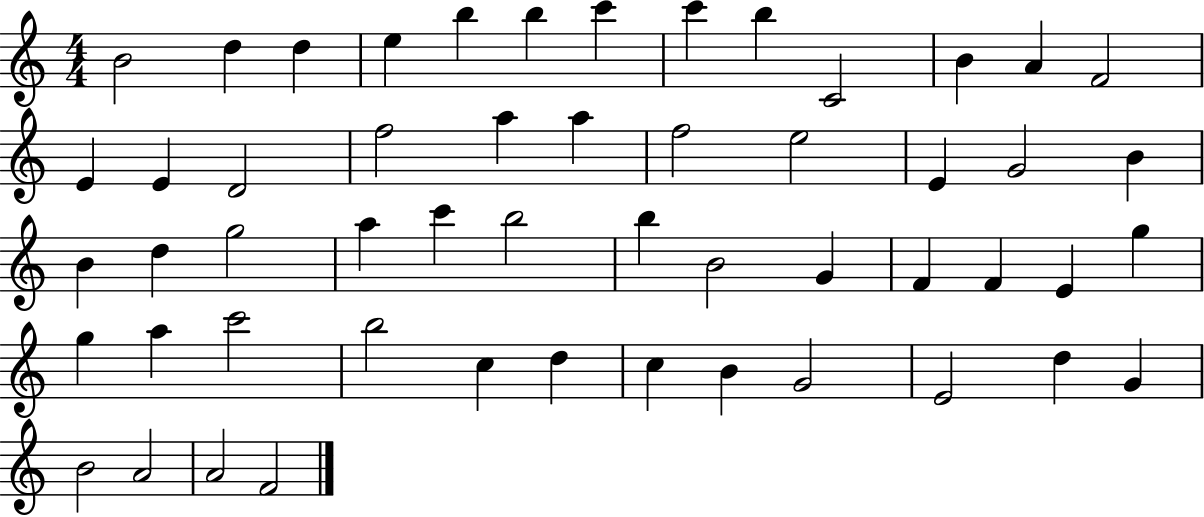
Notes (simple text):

B4/h D5/q D5/q E5/q B5/q B5/q C6/q C6/q B5/q C4/h B4/q A4/q F4/h E4/q E4/q D4/h F5/h A5/q A5/q F5/h E5/h E4/q G4/h B4/q B4/q D5/q G5/h A5/q C6/q B5/h B5/q B4/h G4/q F4/q F4/q E4/q G5/q G5/q A5/q C6/h B5/h C5/q D5/q C5/q B4/q G4/h E4/h D5/q G4/q B4/h A4/h A4/h F4/h